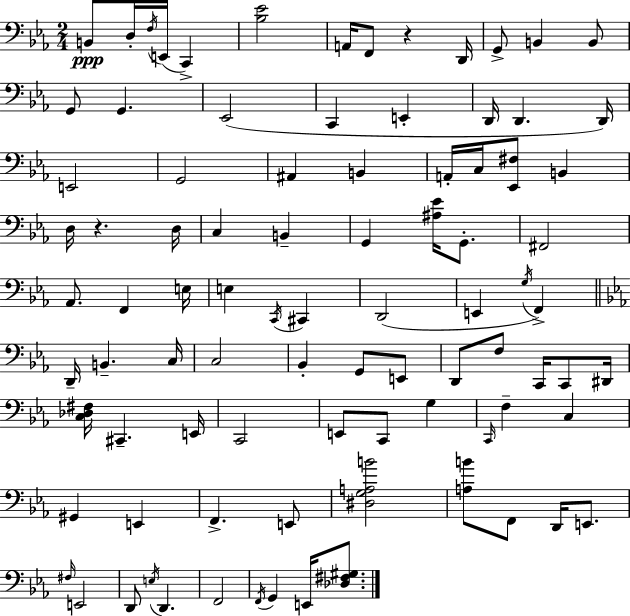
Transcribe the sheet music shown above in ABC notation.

X:1
T:
M:2/4
L:1/8
K:Eb clef=bass
!ppp!=B,, .D,/2 {/F,/2} (=E,,/2 !accent!C,,2) | [B,E]4 | =A,,/2 F,, z2 D,,/2 | !accent!G,, =B,,2 =B,, |
G,, G,,3 | (E,,4 | C,,2 .=E,,2 | D,,/2 D,,3 D,,/2) |
=E,,4 | G,,4 | ^A,,2 =B,,2 | .=A,,/2 C,/2 [E,,^F,] =B,,2 |
D,/2 z3 D,/2 | C,2 !tenuto!=B,,2 | G,,2 [^A,E]/2 .G,,3/2 | ^F,,4 |
A,,3/2 F,,2 =E,/2 | =E,2 {/C,,/2} ^C,,2 | (D,,4 | =E,,2 {/G,/2} !accent!F,,2) ||
K:Cm clef=bass
!tenuto!D,,/2 !tenuto!=B,,3 C,/2 | C,4 | .B,,2 G,, =E,, | D,, F, C,,/2 C,, ^D,,/2 |
[C,_D,^F,]/2 !tenuto!^C,,3 =E,,/2 | C,,4 | =E,, C,, G,2 | {C,,/2} !tenuto!F,2 C,2 |
^G,,2 =E,,2 | !accent!F,,3 =E,, | [^D,G,=A,=B]4 | [=A,=B] F,, D,,/2 =E,,3/2 |
{^F,/2} =E,,4 | D,, {/=E,/2} D,,3 | F,,4 | {/F,,/2} G,,2 =E,,/2 [_D,^F,^G,]3/2 |]